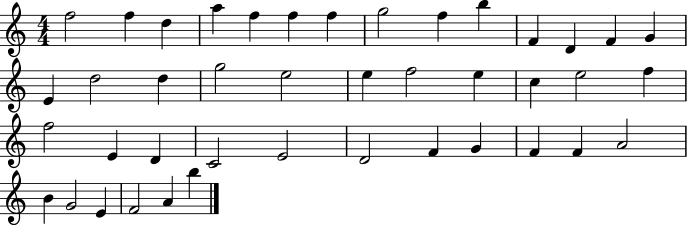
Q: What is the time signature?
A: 4/4